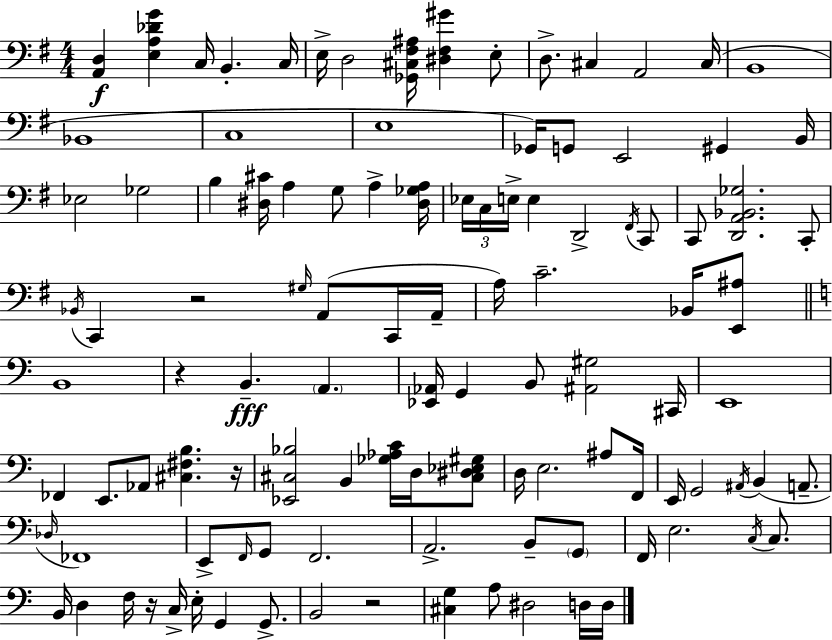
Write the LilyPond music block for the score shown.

{
  \clef bass
  \numericTimeSignature
  \time 4/4
  \key e \minor
  <a, d>4\f <e a des' g'>4 c16 b,4.-. c16 | e16-> d2 <ges, cis fis ais>16 <dis fis gis'>4 e8-. | d8.-> cis4 a,2 cis16( | b,1 | \break bes,1 | c1 | e1 | ges,16) g,8 e,2 gis,4 b,16 | \break ees2 ges2 | b4 <dis cis'>16 a4 g8 a4-> <dis ges a>16 | \tuplet 3/2 { ees16 c16 e16-> } e4 d,2-> \acciaccatura { fis,16 } c,8 | c,8 <d, a, bes, ges>2. c,8-. | \break \acciaccatura { bes,16 } c,4 r2 \grace { gis16 }( a,8 c,16 a,16-- | a16) c'2.-- bes,16 <e, ais>8 | \bar "||" \break \key c \major b,1 | r4 b,4.--\fff \parenthesize a,4. | <ees, aes,>16 g,4 b,8 <ais, gis>2 cis,16 | e,1 | \break fes,4 e,8. aes,8 <cis fis b>4. r16 | <ees, cis bes>2 b,4 <ges aes c'>16 d16 <cis dis ees gis>8 | d16 e2. ais8 f,16 | e,16 g,2 \acciaccatura { ais,16 } b,4( a,8.-- | \break \grace { des16 } fes,1) | e,8-> \grace { f,16 } g,8 f,2. | a,2.-> b,8-- \parenthesize g,8 | f,16 e2. \acciaccatura { c16 } c8. | \break b,16 d4 f16 r16 c16-> e16-. g,4 g,8.-> | b,2 r2 | <cis g>4 a8 dis2 d16 d16 | \bar "|."
}